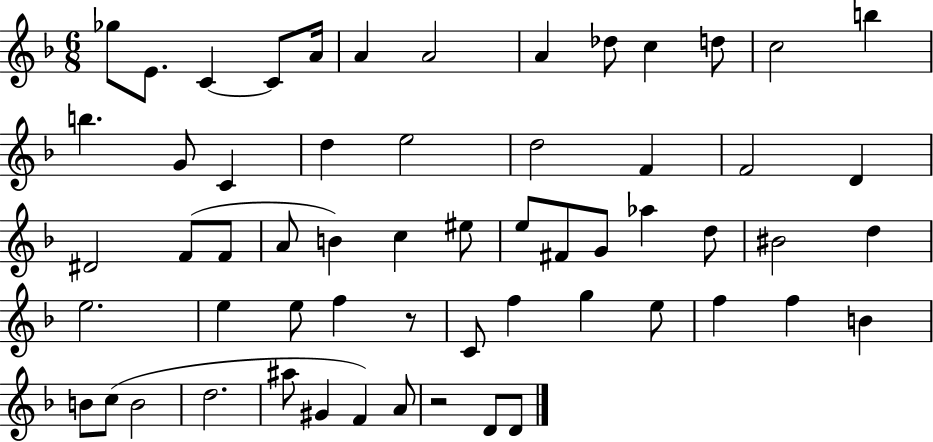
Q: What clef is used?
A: treble